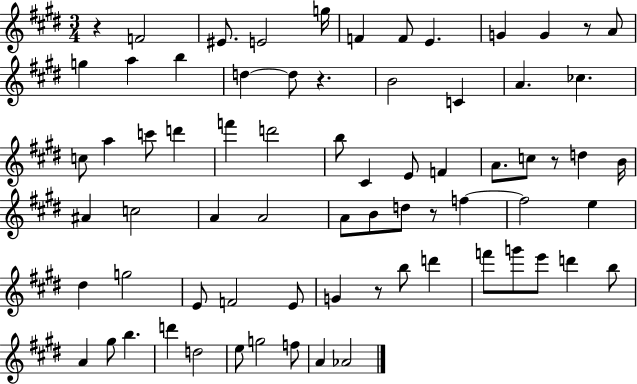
R/q F4/h E#4/e. E4/h G5/s F4/q F4/e E4/q. G4/q G4/q R/e A4/e G5/q A5/q B5/q D5/q D5/e R/q. B4/h C4/q A4/q. Cb5/q. C5/e A5/q C6/e D6/q F6/q D6/h B5/e C#4/q E4/e F4/q A4/e. C5/e R/e D5/q B4/s A#4/q C5/h A4/q A4/h A4/e B4/e D5/e R/e F5/q F5/h E5/q D#5/q G5/h E4/e F4/h E4/e G4/q R/e B5/e D6/q F6/e G6/e E6/e D6/q B5/e A4/q G#5/e B5/q. D6/q D5/h E5/e G5/h F5/e A4/q Ab4/h